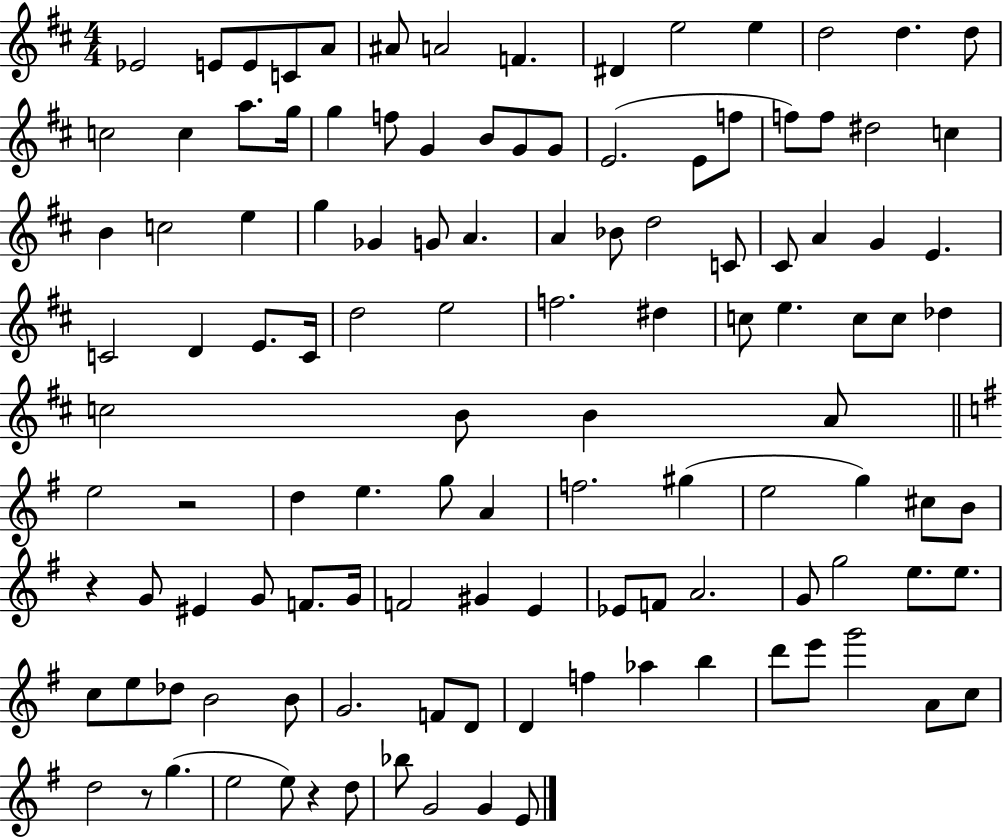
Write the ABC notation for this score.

X:1
T:
M:4/4
L:1/8
K:D
_E4 =E =E =C A | ^A =A4 =F3 | ^D2 e4 e2 | d4 d3 d |
=c4 =c2 a3/2 g/2 | g2 =f G2 B G G | (E6 E =f | =f) =f ^d4 =c2 |
B2 =c4 e2 | g2 _G2 =G A3 | A2 _B d4 =C | C A2 G2 E3 |
=C4 D2 E3/2 =C/2 | d4 e4 | =f6 ^d2 | =c e3 =c =c _d2 |
=c4 B B2 A ||
K:G
e4 z4 | d2 e3 g A2 | =f6 (^g2 | e4 g2) ^c B |
z2 G ^E2 G =F3/2 G/2 | =F4 ^G2 E2 | _E =F A6 | G g4 e3/2 e3/2 |
c e _d B4 B | G6 =F D | D2 =f2 _a2 b2 | d' e' g'4 A c |
d4 z (g3 | e4 e) z2 d | _b G4 G2 E |]